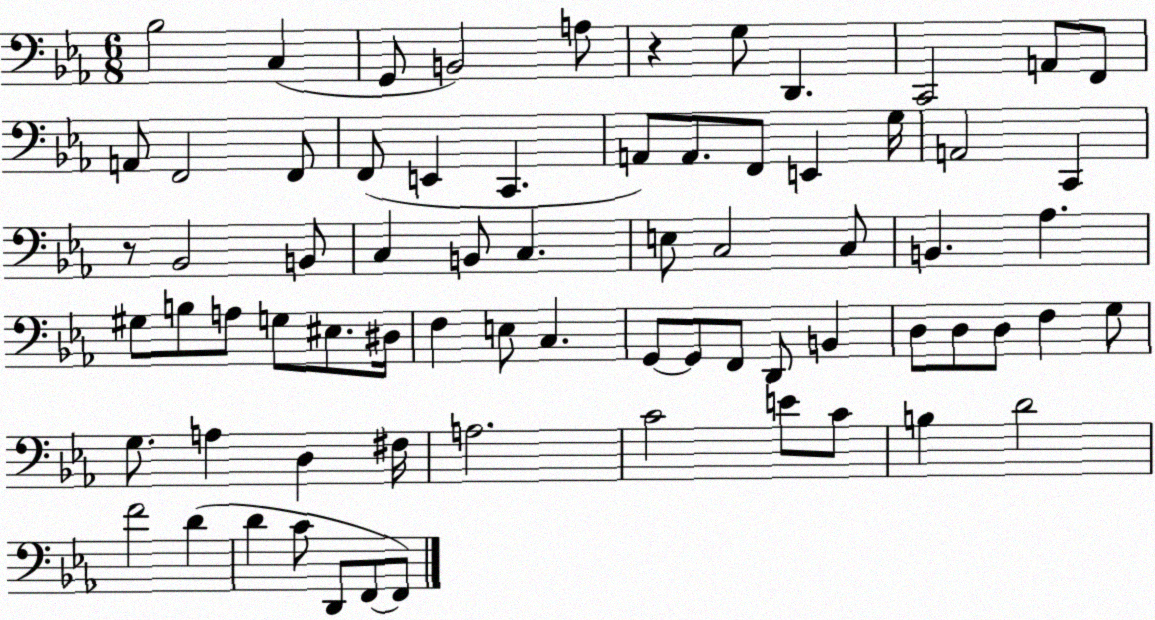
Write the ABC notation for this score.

X:1
T:
M:6/8
L:1/8
K:Eb clef=bass
B,4 (C,2 | G,, =B,,4) =A, | z2 G, D,,3 | C,,4 =A,, F,, |
=A,, F,,4 F,, | (F,, =E,,2 C,,3 | =A,,) =A,,3/2 F,, =E,,2 G,/2 | =A,,4 C,,2 |
z B,,4 =B,, | C,2 =B,, C,3 | =E, C,4 C, | =B,,3 A,3 |
^G, =B, =A, =G, ^E,3/2 ^D,/2 | F,2 =E, C,3 | G,,- G,, F,, D,, =B,,2 | D, D, D, F,2 G, |
G,3/2 =A,2 D,2 ^F,/2 | =A,6 | C4 =E C | =B,2 D4 |
F4 (D2 | D2 C D,, F,,- F,,) |]